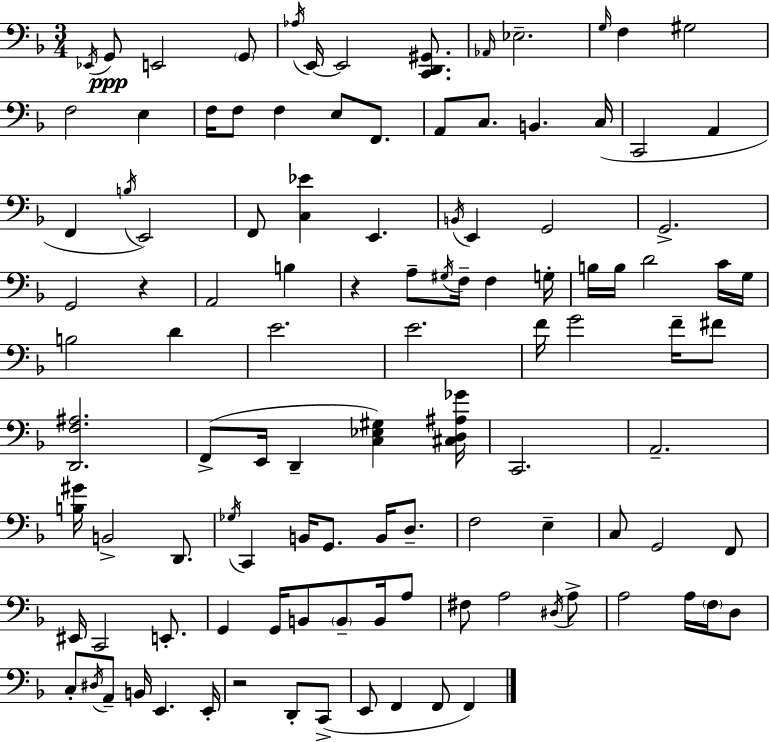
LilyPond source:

{
  \clef bass
  \numericTimeSignature
  \time 3/4
  \key f \major
  \acciaccatura { ees,16 }\ppp g,8 e,2 \parenthesize g,8 | \acciaccatura { aes16 } e,16~ e,2 <c, d, gis,>8. | \grace { aes,16 } ees2.-- | \grace { g16 } f4 gis2 | \break f2 e4 | f16 f8 f4 e8 f,8. | a,8 c8. b,4. c16( | c,2 a,4 | \break f,4 \acciaccatura { b16 } e,2) | f,8 <c ees'>4 e,4. | \acciaccatura { b,16 } e,4 g,2 | g,2.-> | \break g,2 r4 | a,2 b4 | r4 a8-- \acciaccatura { gis16 } f16-- f4 g16-. | b16 b16 d'2 c'16 g16 | \break b2 d'4 | e'2. | e'2. | f'16 g'2 f'16-- fis'8 | \break <d, f ais>2. | f,8->( e,16 d,4-- <c ees gis>4) <cis d ais ges'>16 | c,2. | a,2.-- | \break <b gis'>16 b,2-> d,8. | \acciaccatura { ges16 } c,4 b,16 g,8. b,16 d8.-- | f2 e4-- | c8 g,2 f,8 | \break eis,16 c,2 e,8.-. | g,4 g,16 b,8 \parenthesize b,8-- b,16 a8 | fis8 a2 \acciaccatura { dis16 } a8-> | a2 a16 \parenthesize f16 d8 | \break c8-. \acciaccatura { dis16 } a,8-- b,16 e,4. e,16-. | r2 d,8-. c,8->( | e,8 f,4 f,8 f,4) | \bar "|."
}